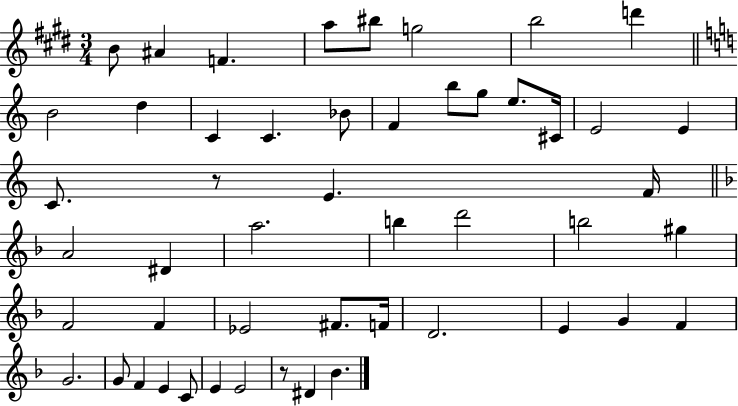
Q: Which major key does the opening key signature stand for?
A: E major